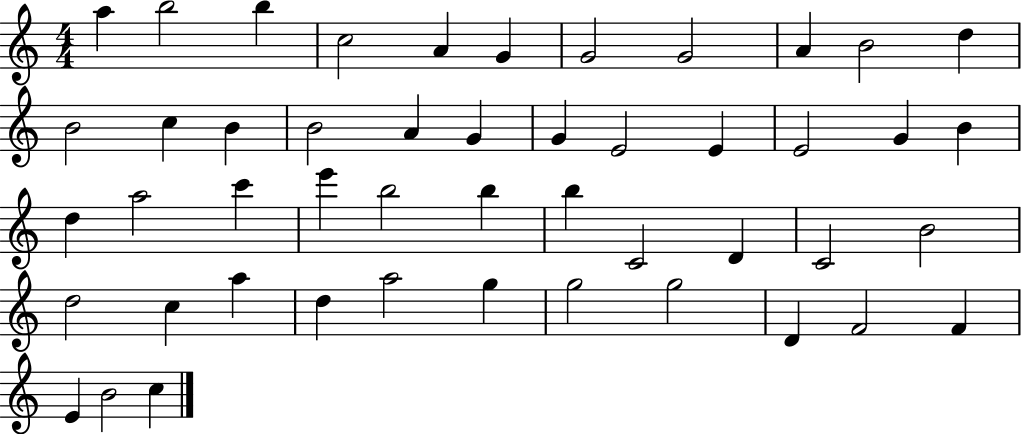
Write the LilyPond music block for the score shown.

{
  \clef treble
  \numericTimeSignature
  \time 4/4
  \key c \major
  a''4 b''2 b''4 | c''2 a'4 g'4 | g'2 g'2 | a'4 b'2 d''4 | \break b'2 c''4 b'4 | b'2 a'4 g'4 | g'4 e'2 e'4 | e'2 g'4 b'4 | \break d''4 a''2 c'''4 | e'''4 b''2 b''4 | b''4 c'2 d'4 | c'2 b'2 | \break d''2 c''4 a''4 | d''4 a''2 g''4 | g''2 g''2 | d'4 f'2 f'4 | \break e'4 b'2 c''4 | \bar "|."
}